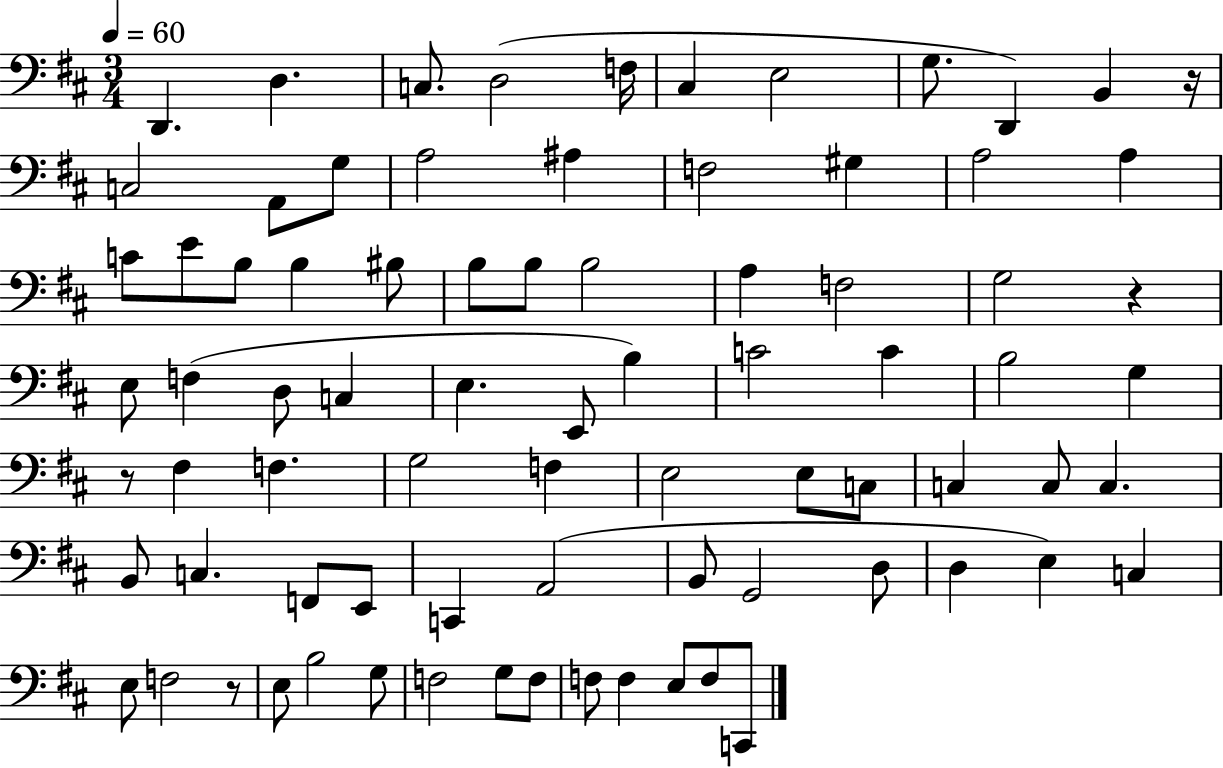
X:1
T:
M:3/4
L:1/8
Q:1/4=60
K:D clef=bass
D,,3 D,3 | =C,3/2 (D,4 =F,/2 | C,2 E,4 | G,3/2 D,,2) B,,2 z/2 |
=C,4 A,, G, | A,4 ^A,2 | =F,4 ^G,2 | A,4 A,2 |
=C E B, B,2 ^B, | B, B, B,4 | A,2 =F,4 | G,4 z2 |
E, (=F,2 D, =C,2 | E,3 E,, B,2) | =C4 =C2 | B,4 G,2 |
z F,2 =F,3 | G,4 =F,2 | E,4 E, =C, | =C,2 =C, =C,3 |
B,, =C,3 =F,, E,, | =C,,2 (A,,4 | B,, G,,4 D, | D,2 E,2) =C,2 |
E, =F,4 z | E, B,4 G, | =F,4 G, =F, | =F, =F,2 E, =F, =C,, |]